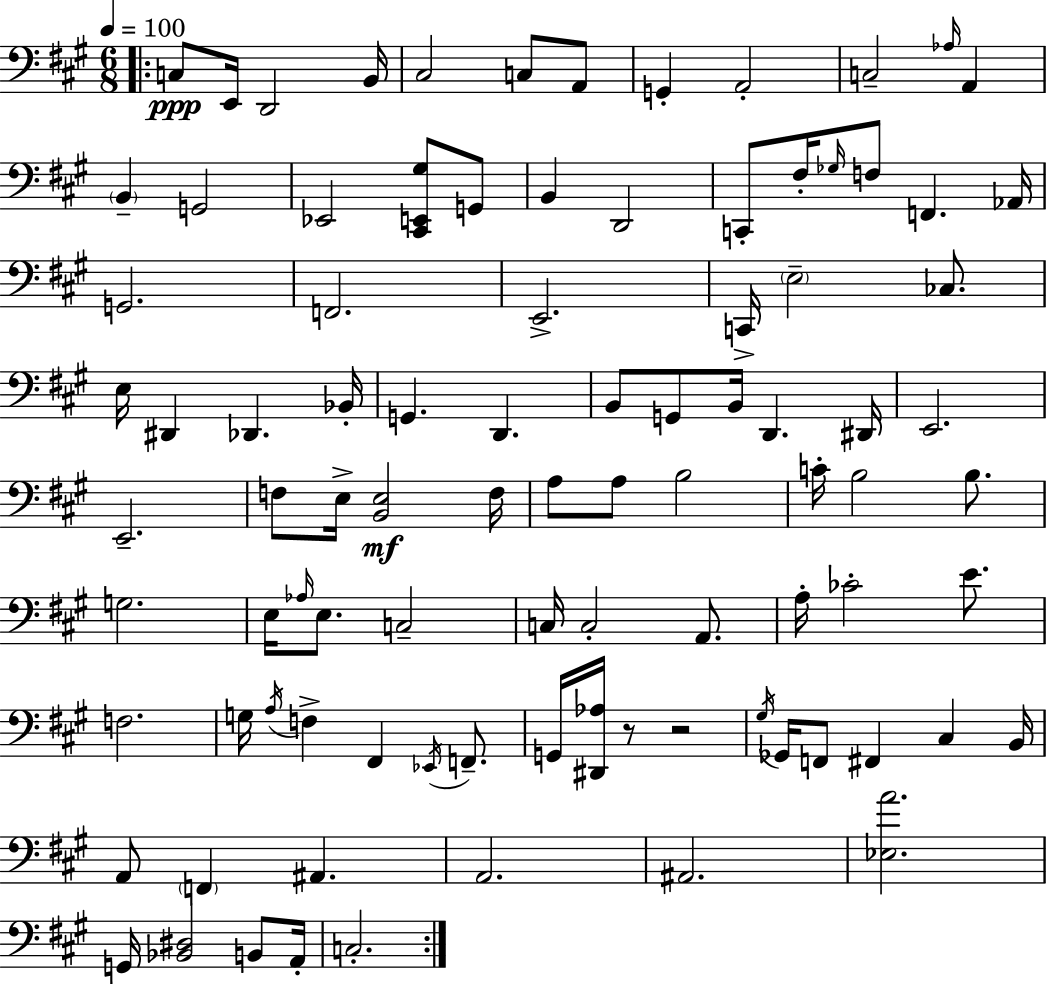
X:1
T:
M:6/8
L:1/8
Q:1/4=100
K:A clef=bass
|: !ppp!=C, E,,/2 D,,4 B,,/2 | C,4 =C, A,, | .=G,,2 .A,,4 | !tenuto!=C,4 {_A,/2} =A,,2 |
!tenuto!B,,2 =G,,4 | _E,,4 [C,,=E,,G,] =G,, | B,,2 D,,4 | .=C,, .F,/2 {_G,/2} =F, =F,,3 _A,,/2 |
=G,,6 | =F,,6 | !accent!E,,6 | !accent!=C,,/2 !tenuto!E,4 _C,3/2 |
E,/2 ^D,,2 _D,,3 ._B,,/2 | =G,,3 D,,3 | B,, =G,, B,,/2 D,,3 ^D,,/2 | E,,6 |
!tenuto!E,,6 | =F, !accent!E,/2 !mf![B,,E,]4 =F,/2 | A, A, B,4 | .=C/2 B,4 B,3/2 |
=G,6 | E,/2 {_A,/2} E,3/2 !tenuto!=C,4 | =C,/2 .=C,4 A,,3/2 | .A,/2 ._C4 E3/2 |
=F,6 | =G,/2 {/A,/2} !accent!=F,2 ^F,,2 {/_E,,/2} !tenuto!=F,,3/2 | =G,,/2 [^D,,_A,]/2 z z4 | {/G,/2} _G,,/2 =F,, ^F,,2 C,2 B,,/2 |
A,, =F,,2 ^A,,3 | A,,6 | ^A,,6 | [_E,A]6 |
=G,,/2 [_B,,^D,]4 =B,, .A,,/2 | .=C,6 :|